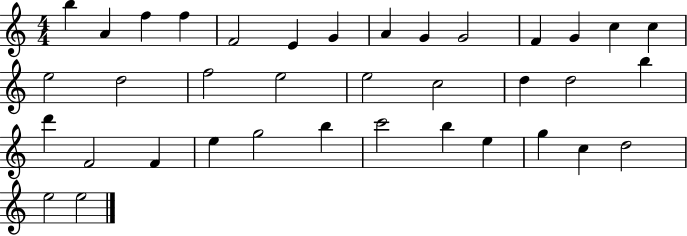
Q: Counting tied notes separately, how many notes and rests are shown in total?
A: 37